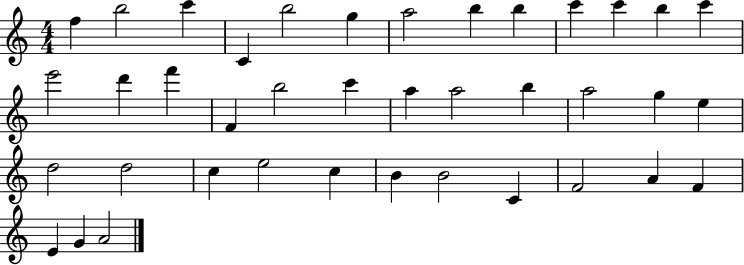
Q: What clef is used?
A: treble